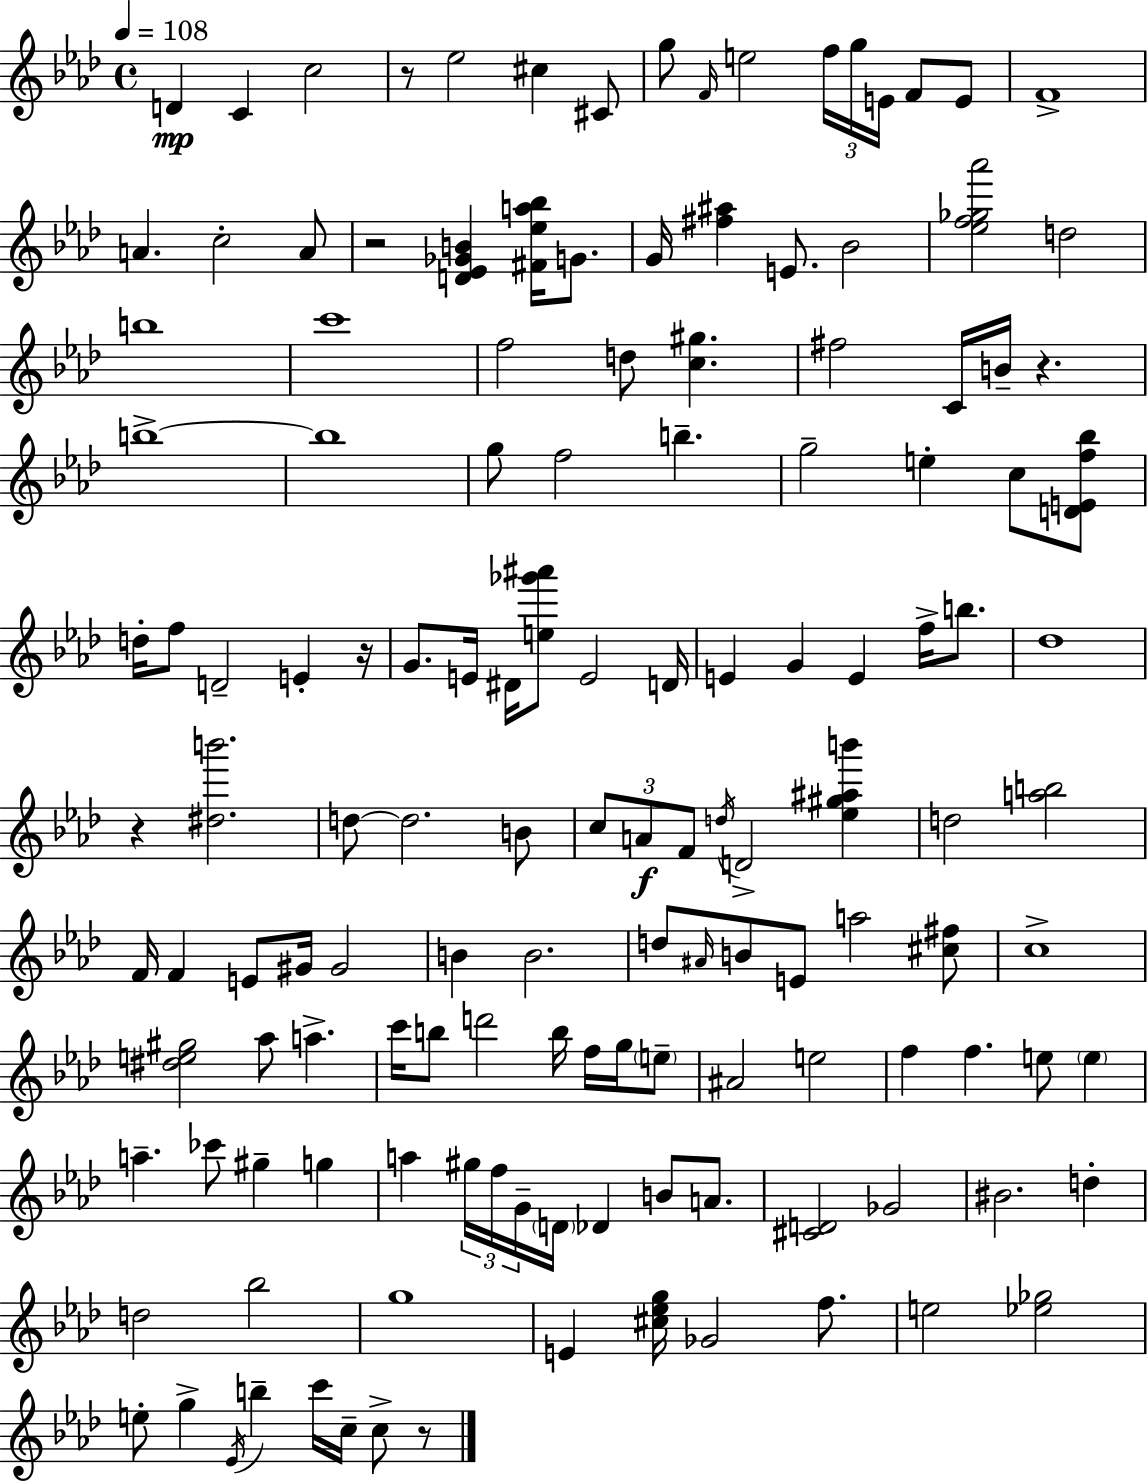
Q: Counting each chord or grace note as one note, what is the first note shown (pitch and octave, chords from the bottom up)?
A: D4